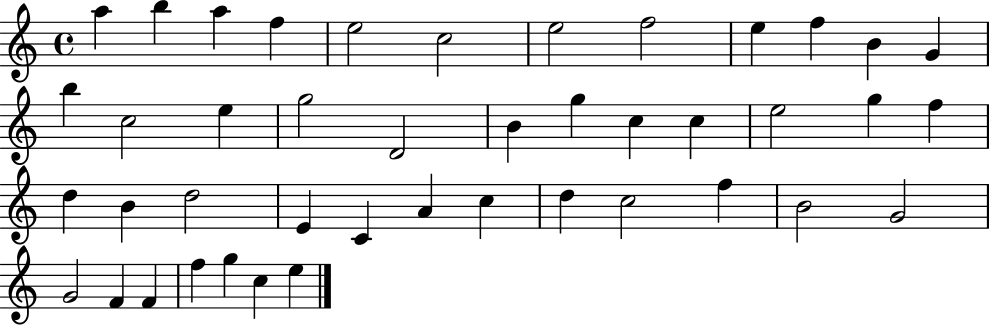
{
  \clef treble
  \time 4/4
  \defaultTimeSignature
  \key c \major
  a''4 b''4 a''4 f''4 | e''2 c''2 | e''2 f''2 | e''4 f''4 b'4 g'4 | \break b''4 c''2 e''4 | g''2 d'2 | b'4 g''4 c''4 c''4 | e''2 g''4 f''4 | \break d''4 b'4 d''2 | e'4 c'4 a'4 c''4 | d''4 c''2 f''4 | b'2 g'2 | \break g'2 f'4 f'4 | f''4 g''4 c''4 e''4 | \bar "|."
}